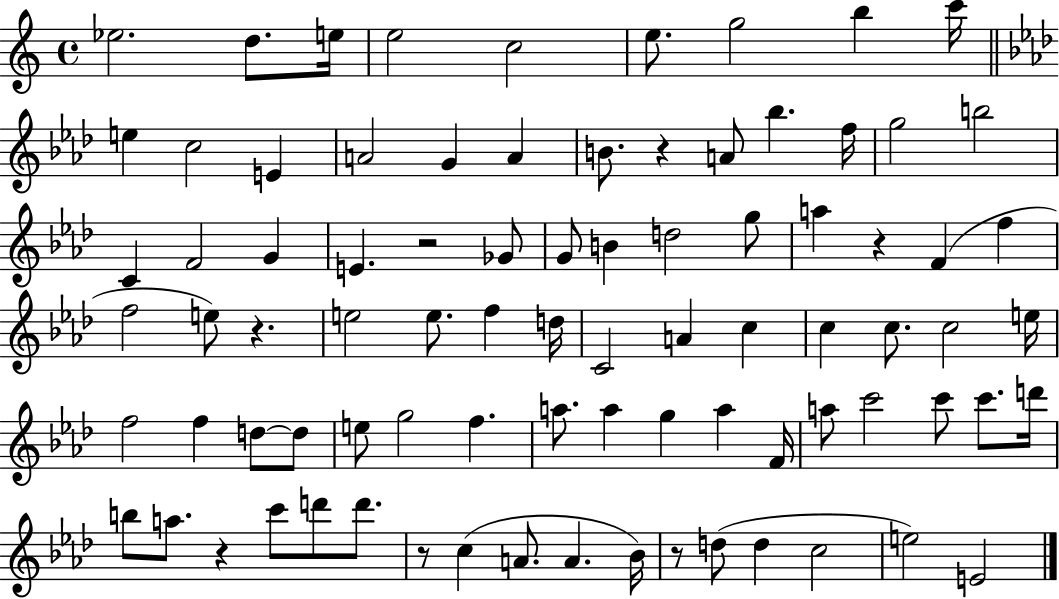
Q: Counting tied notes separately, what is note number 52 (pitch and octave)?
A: G5